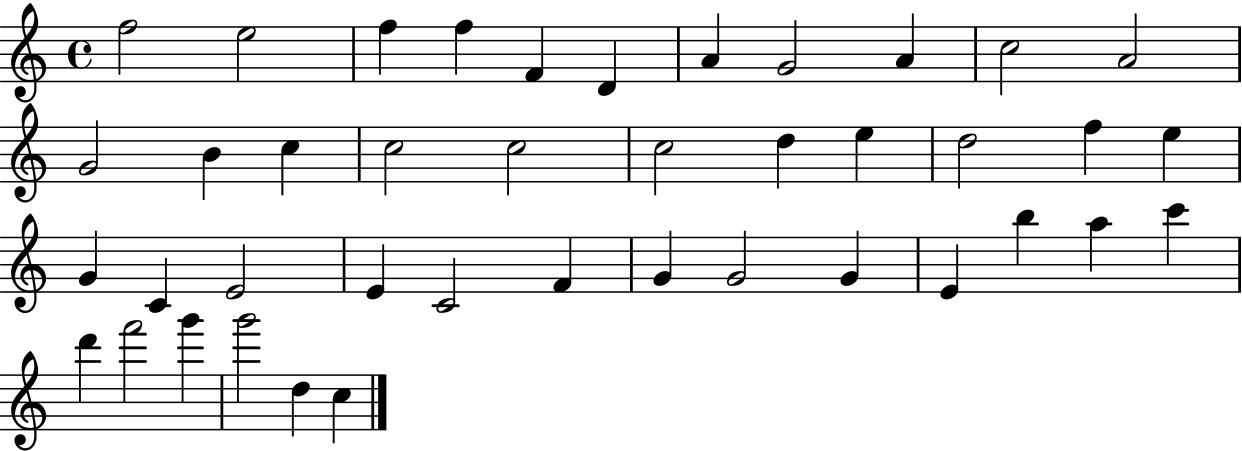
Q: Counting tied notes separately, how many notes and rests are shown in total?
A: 41